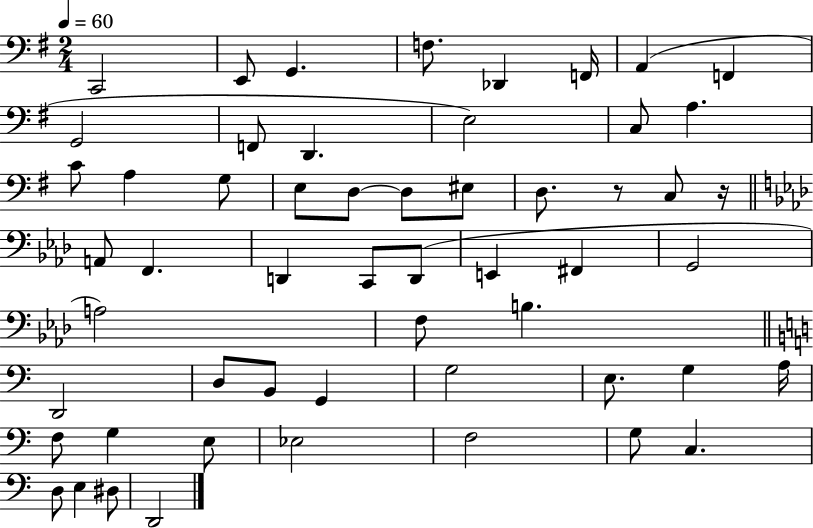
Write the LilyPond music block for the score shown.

{
  \clef bass
  \numericTimeSignature
  \time 2/4
  \key g \major
  \tempo 4 = 60
  c,2 | e,8 g,4. | f8. des,4 f,16 | a,4( f,4 | \break g,2 | f,8 d,4. | e2) | c8 a4. | \break c'8 a4 g8 | e8 d8~ d8 eis8 | d8. r8 c8 r16 | \bar "||" \break \key f \minor a,8 f,4. | d,4 c,8 d,8( | e,4 fis,4 | g,2 | \break a2) | f8 b4. | \bar "||" \break \key a \minor d,2 | d8 b,8 g,4 | g2 | e8. g4 a16 | \break f8 g4 e8 | ees2 | f2 | g8 c4. | \break d8 e4 dis8 | d,2 | \bar "|."
}